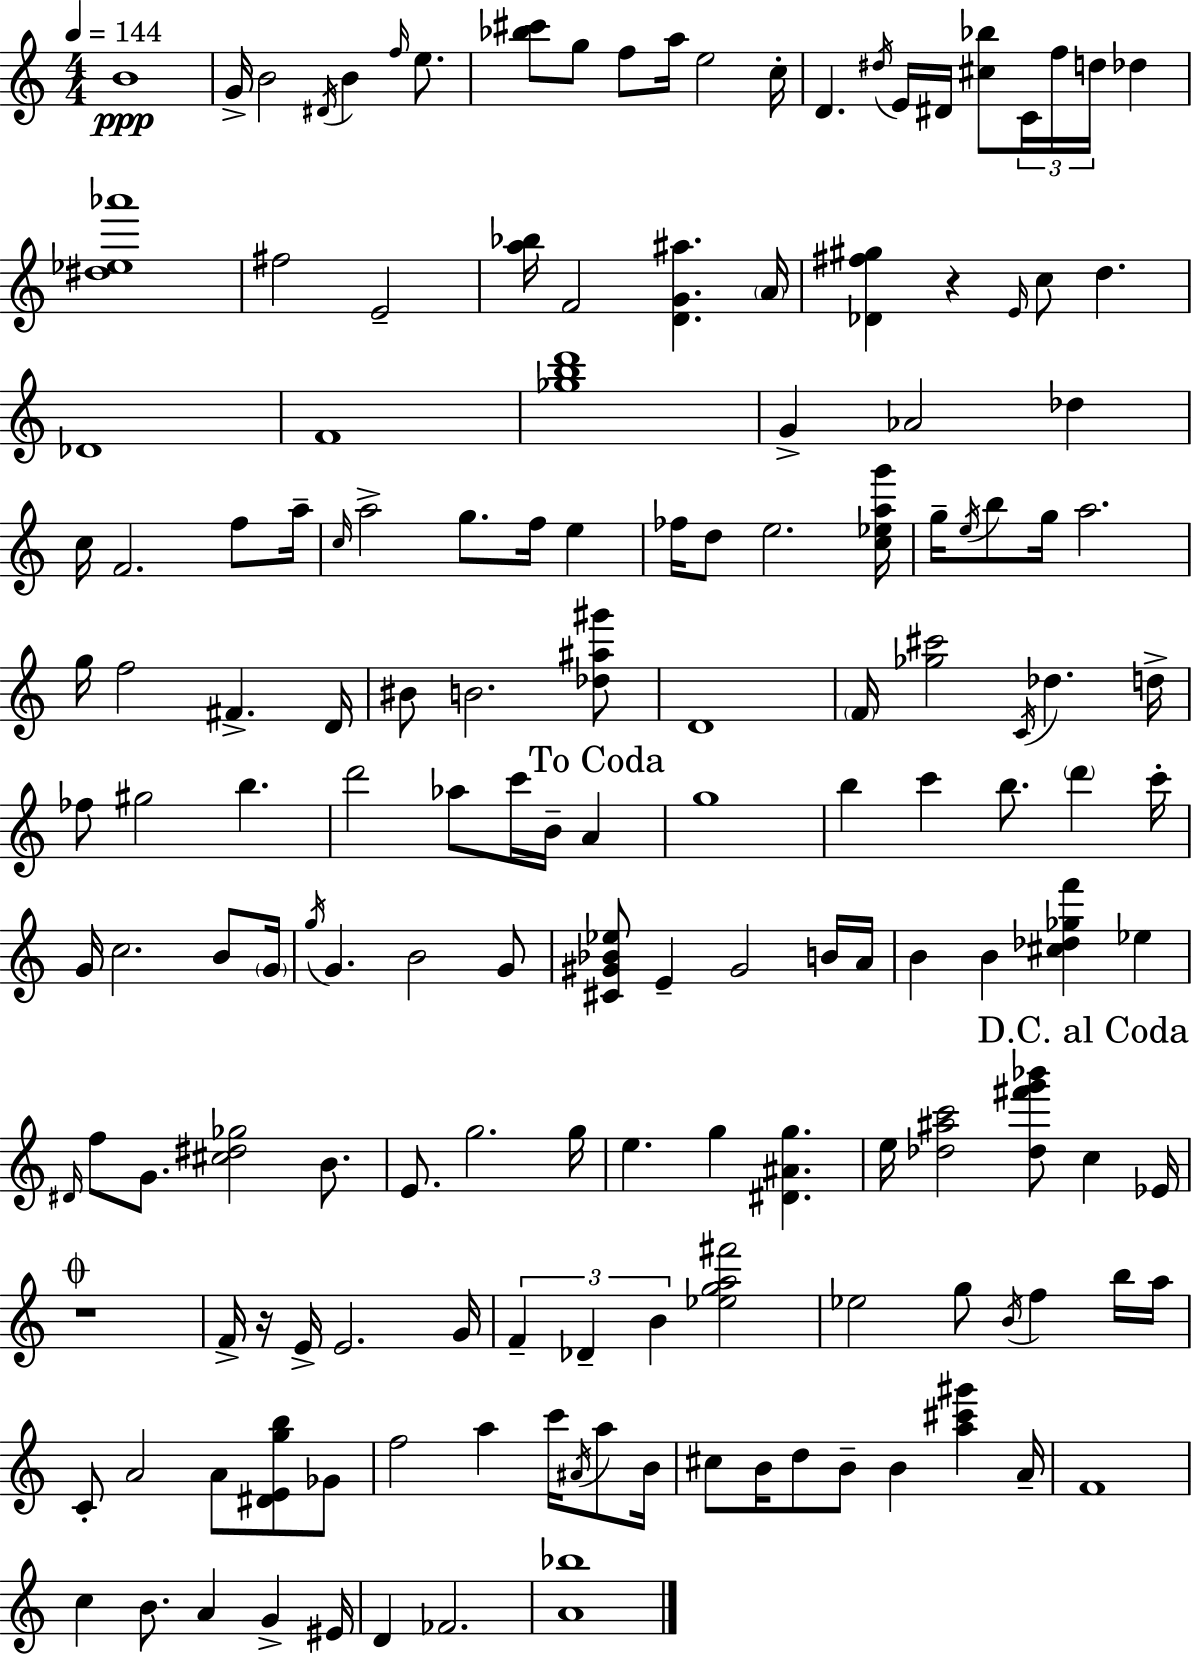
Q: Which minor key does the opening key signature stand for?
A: A minor